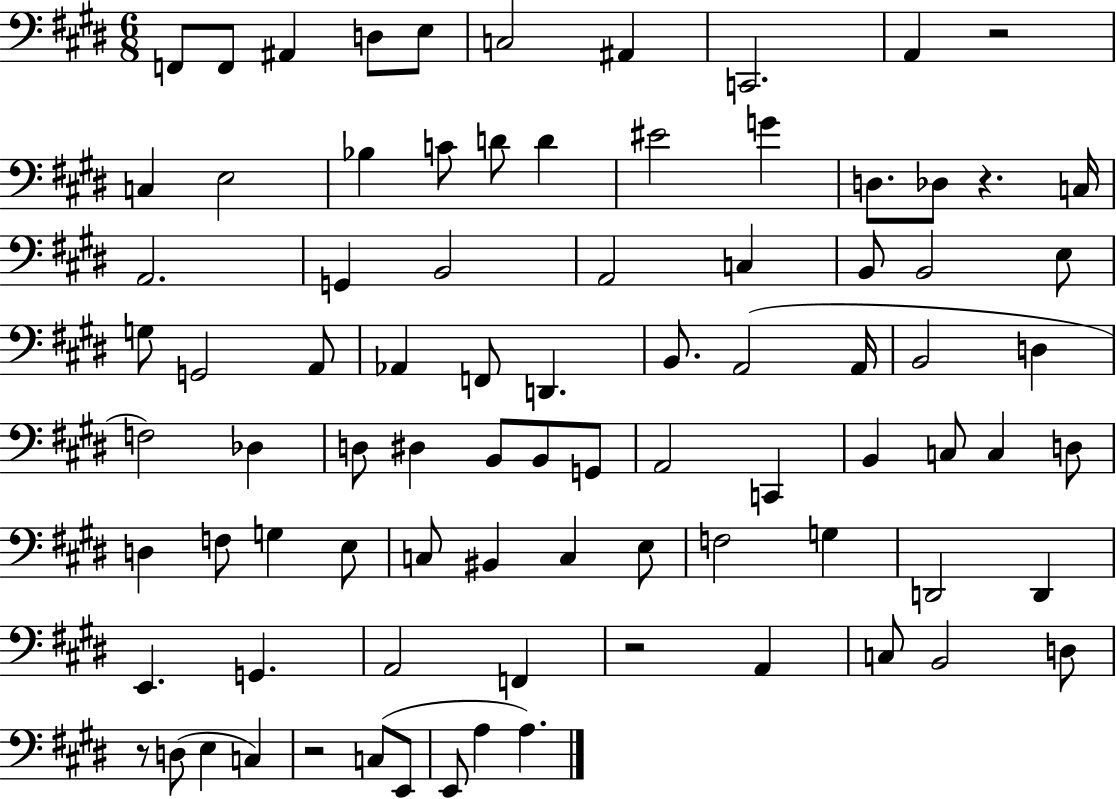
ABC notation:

X:1
T:
M:6/8
L:1/8
K:E clef=bass
=F,, =F,, ^A,,2 =D, E, | =C,4 ^A,,2 | =C,,6 | A,,2 z4 |
=C,2 E,4 | _B,2 =C =D =D2 | ^E4 =G2 | =D,3/2 _D, z3 =C,/2 |
A,,6 | =G,,2 B,,4 | A,,4 =C,2 | B,, B,,4 E, |
=G, =G,,4 A,, | _A,,2 =F,, =D,,3 | B,,3/2 (A,,4 A,,/2 | B,,4 =D,2 |
=F,4) _D,2 | =D, ^D,2 B,, B,, =G,, | A,,4 =C,,2 | B,,2 =C, =C,2 =D, |
=D,2 =F, =G,2 E, | =C, ^B,,2 =C,2 E, | =F,4 =G,2 | =D,,4 =D,,2 |
E,,3 =G,,3 | A,,4 =F,,2 | z4 A,,2 | =C, B,,4 =D, |
z (=D, E,2 =C,2) | z4 (=C, E,, | E,, A,2 A,3) |]